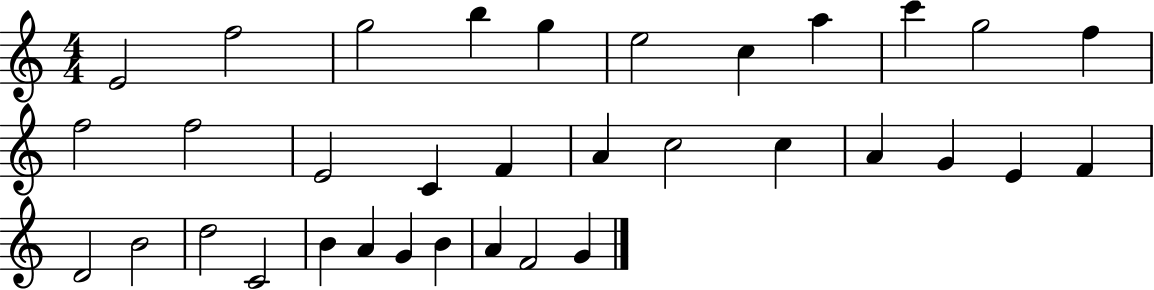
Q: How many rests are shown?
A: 0